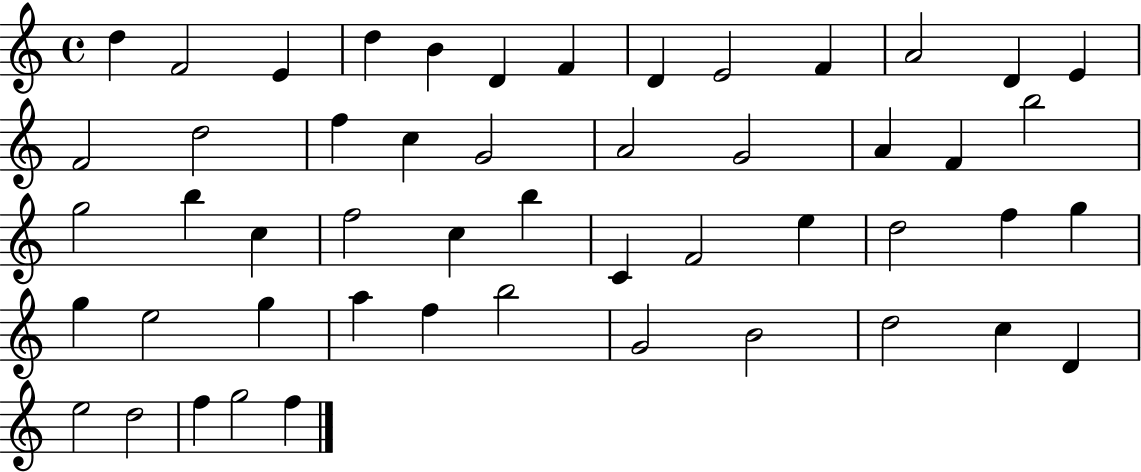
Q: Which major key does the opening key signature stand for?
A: C major